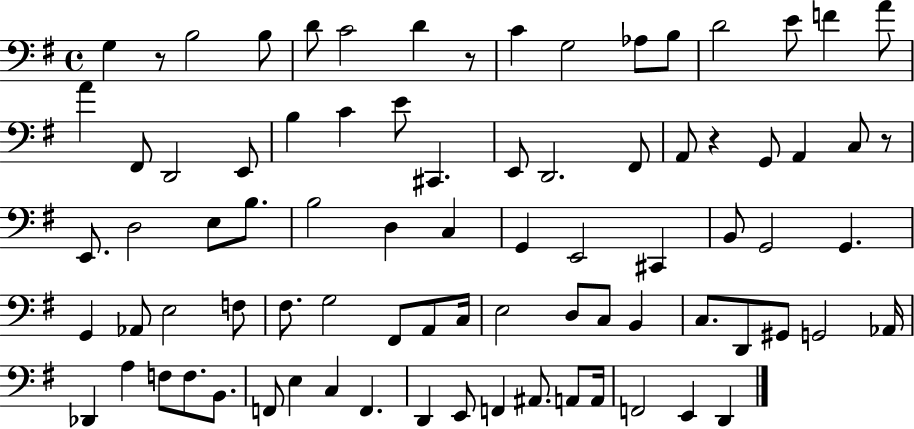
{
  \clef bass
  \time 4/4
  \defaultTimeSignature
  \key g \major
  g4 r8 b2 b8 | d'8 c'2 d'4 r8 | c'4 g2 aes8 b8 | d'2 e'8 f'4 a'8 | \break a'4 fis,8 d,2 e,8 | b4 c'4 e'8 cis,4. | e,8 d,2. fis,8 | a,8 r4 g,8 a,4 c8 r8 | \break e,8. d2 e8 b8. | b2 d4 c4 | g,4 e,2 cis,4 | b,8 g,2 g,4. | \break g,4 aes,8 e2 f8 | fis8. g2 fis,8 a,8 c16 | e2 d8 c8 b,4 | c8. d,8 gis,8 g,2 aes,16 | \break des,4 a4 f8 f8. b,8. | f,8 e4 c4 f,4. | d,4 e,8 f,4 ais,8. a,8 a,16 | f,2 e,4 d,4 | \break \bar "|."
}